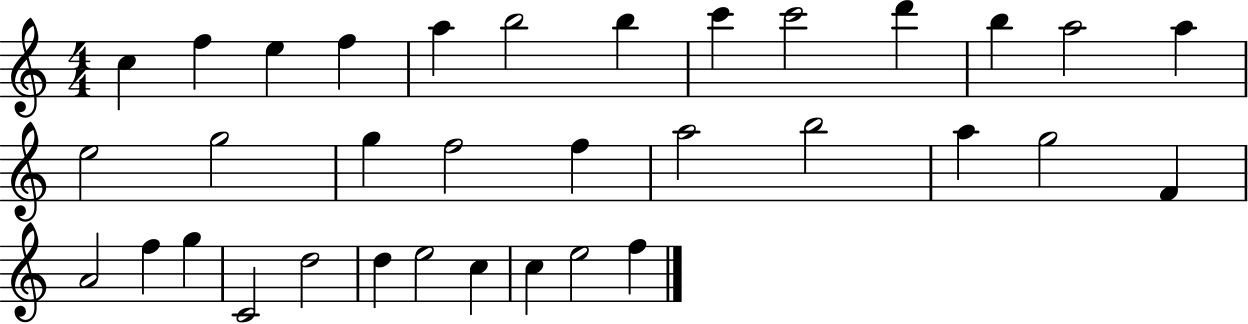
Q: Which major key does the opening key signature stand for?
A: C major